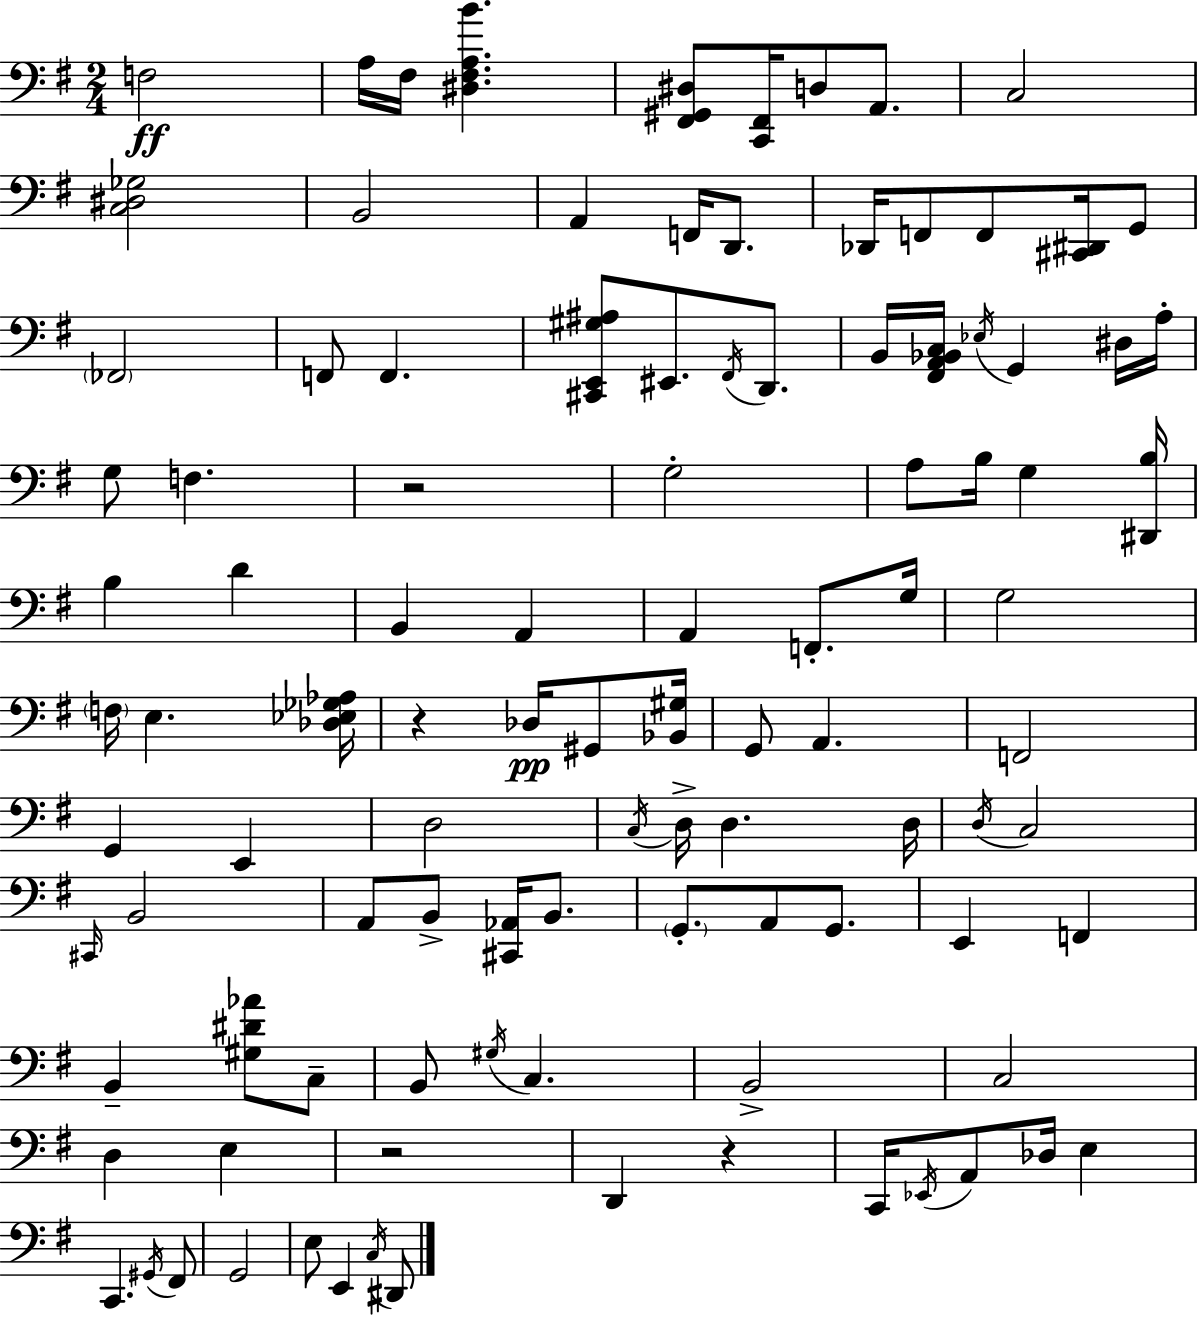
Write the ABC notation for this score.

X:1
T:
M:2/4
L:1/8
K:Em clef=bass
!ff!=F,4 | A,/2 F,/2 [^D,F,A,B]3 | [F,,^G,,^D,] [C,,F,,]/2 =D, A,,3/2 | C,4 |
[C,^D,_G,]4 | B,,4 | A,,2 =F,,/2 D,,3/2 | _D,,/2 =F,, =F,, [^C,,^D,,]/2 G,, |
_F,,4 | =F,, =F,,3 | [^C,,E,,^G,^A,] ^E,,3/2 {/F,,/2} D,,3/2 | B,,/2 [F,,A,,_B,,C,]/2 {/_E,/2} G,,2 ^D,/2 .A,/2 |
G, =F,3 | z4 | .G,4 | A, B,/2 G,2 [^D,,B,]/2 |
B,2 D2 | B,,2 A,,2 | A,,2 .=F,,3/2 G,/2 | G,4 |
=F,/2 E,3 [_D,_E,_G,_A,]/2 | z2 !pp!_D,/2 ^G,, [_B,,^G,]/2 | G,, A,,3 | =F,,4 |
G,,2 E,,2 | D,4 | {/C,/2} !accent!D,/2 D,3 D,/2 | {/D,/2} C,4 |
{^C,,/2} B,,4 | A,, !accent!B,, [^C,,_A,,]/2 B,,3/2 | .G,,3/2 A,, G,,3/2 | E,,2 =F,,2 |
!tenuto!B,,2 [^G,^D_A] !tenuto!C, | B,, {/^G,/2} C,3 | !accent!B,,4 | C,4 |
D,2 E,2 | z4 | D,,2 z2 | C,,/2 {/_E,,/2} A,, _D,/2 =E,2 |
C,,3 {/^G,,/2} F,, | G,,4 | E, E,,2 {/C,/2} ^D,, |]